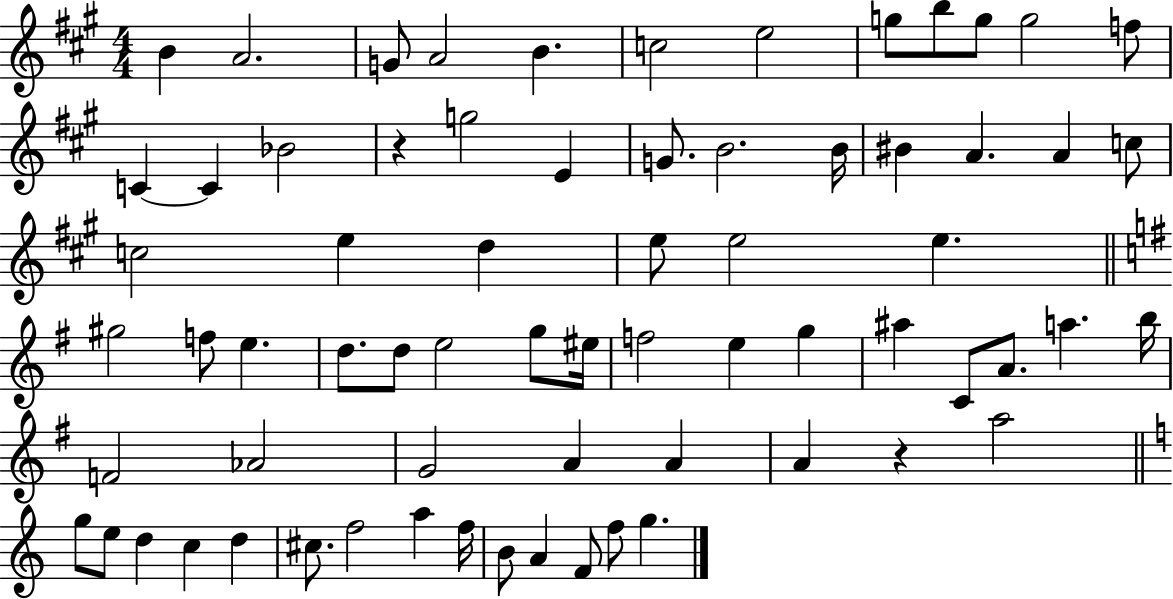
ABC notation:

X:1
T:
M:4/4
L:1/8
K:A
B2 A6 | =G A4 B3 | =c4 e4 | =g b =g =g4 =f |
=C2- =C2 _B4 | z2 =g4 E2 | =G3/2 B6 B/2 | ^B2 A3 A2 =c |
=c4 e2 d2 | e e4 e3 ||
K:G
^g4 =f e3 | d3/2 d e4 g ^e/2 | =f4 e2 g2 | ^a2 C =A3/2 =a3 b/2 |
=F4 _A4 | G4 A2 A2 | A2 z2 a4 ||
K:C
g e d2 c2 d2 | ^c3/2 f4 a2 f/2 | B A2 F f g3 |]